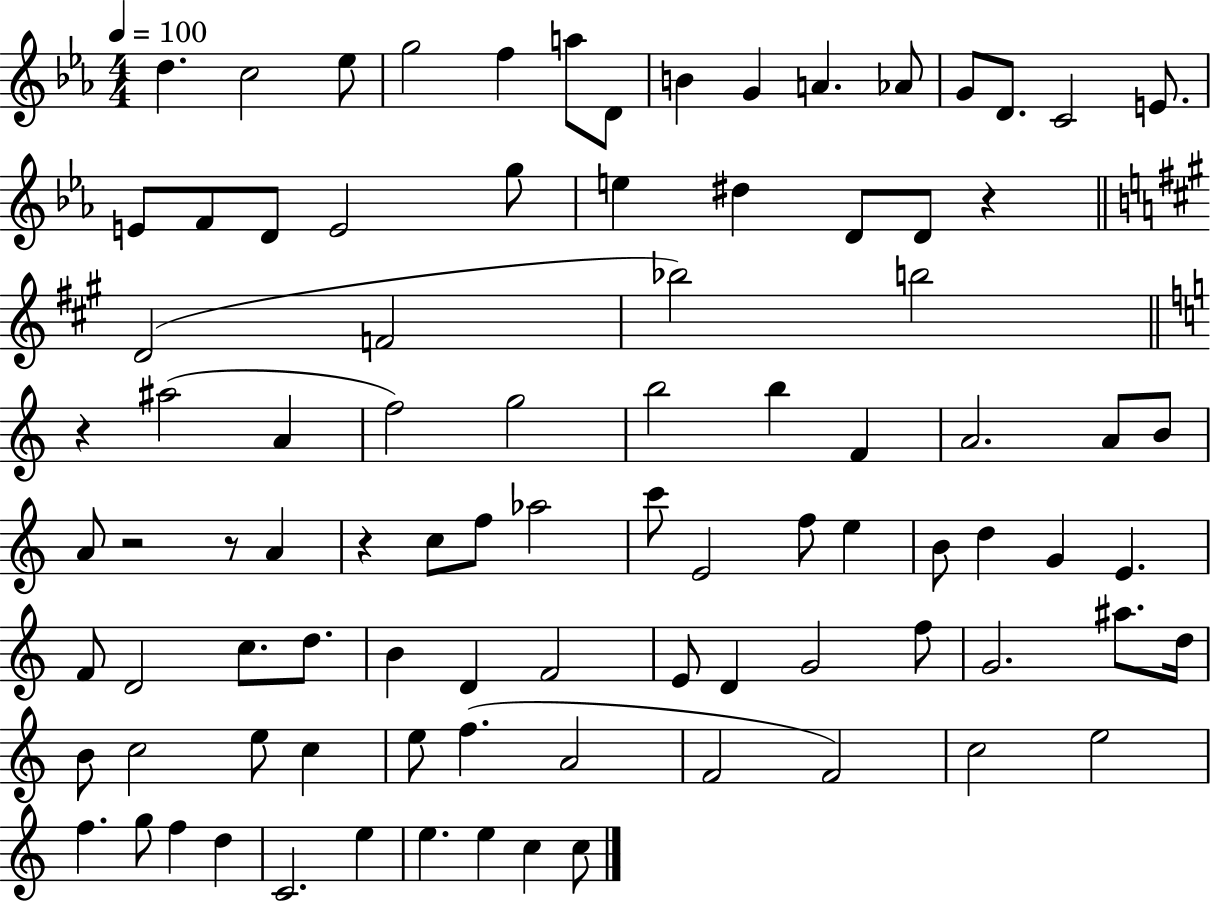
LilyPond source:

{
  \clef treble
  \numericTimeSignature
  \time 4/4
  \key ees \major
  \tempo 4 = 100
  d''4. c''2 ees''8 | g''2 f''4 a''8 d'8 | b'4 g'4 a'4. aes'8 | g'8 d'8. c'2 e'8. | \break e'8 f'8 d'8 e'2 g''8 | e''4 dis''4 d'8 d'8 r4 | \bar "||" \break \key a \major d'2( f'2 | bes''2) b''2 | \bar "||" \break \key c \major r4 ais''2( a'4 | f''2) g''2 | b''2 b''4 f'4 | a'2. a'8 b'8 | \break a'8 r2 r8 a'4 | r4 c''8 f''8 aes''2 | c'''8 e'2 f''8 e''4 | b'8 d''4 g'4 e'4. | \break f'8 d'2 c''8. d''8. | b'4 d'4 f'2 | e'8 d'4 g'2 f''8 | g'2. ais''8. d''16 | \break b'8 c''2 e''8 c''4 | e''8 f''4.( a'2 | f'2 f'2) | c''2 e''2 | \break f''4. g''8 f''4 d''4 | c'2. e''4 | e''4. e''4 c''4 c''8 | \bar "|."
}